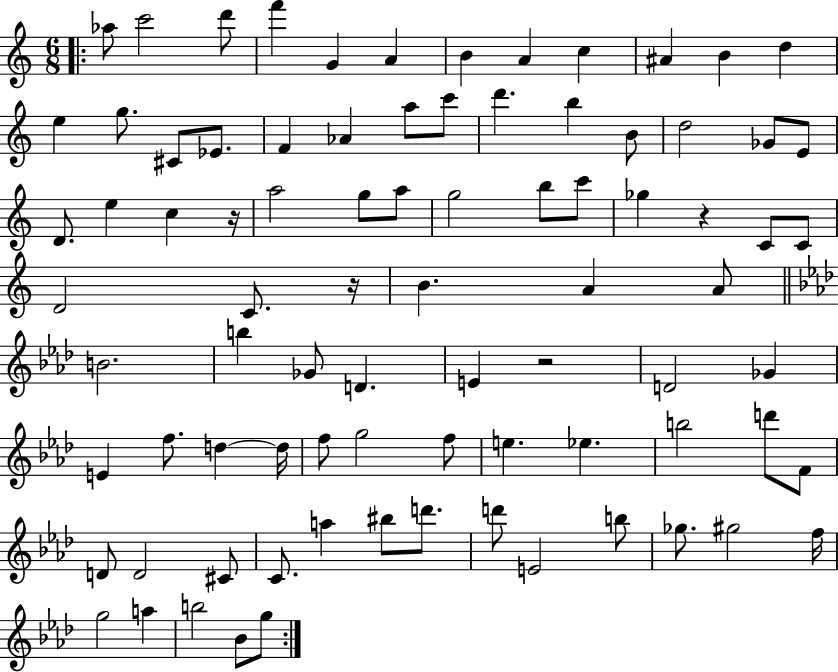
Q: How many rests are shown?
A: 4